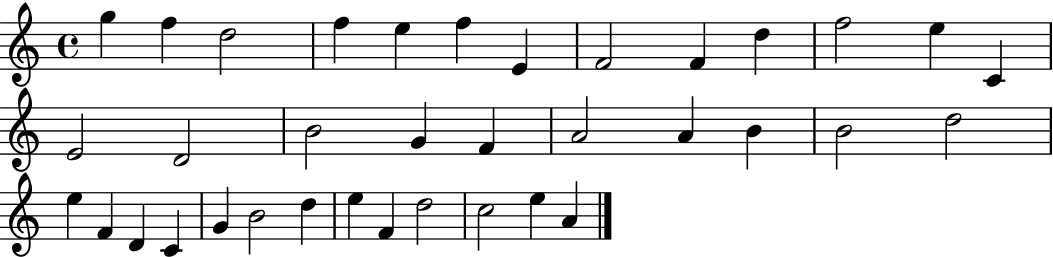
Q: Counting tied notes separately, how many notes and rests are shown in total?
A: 36